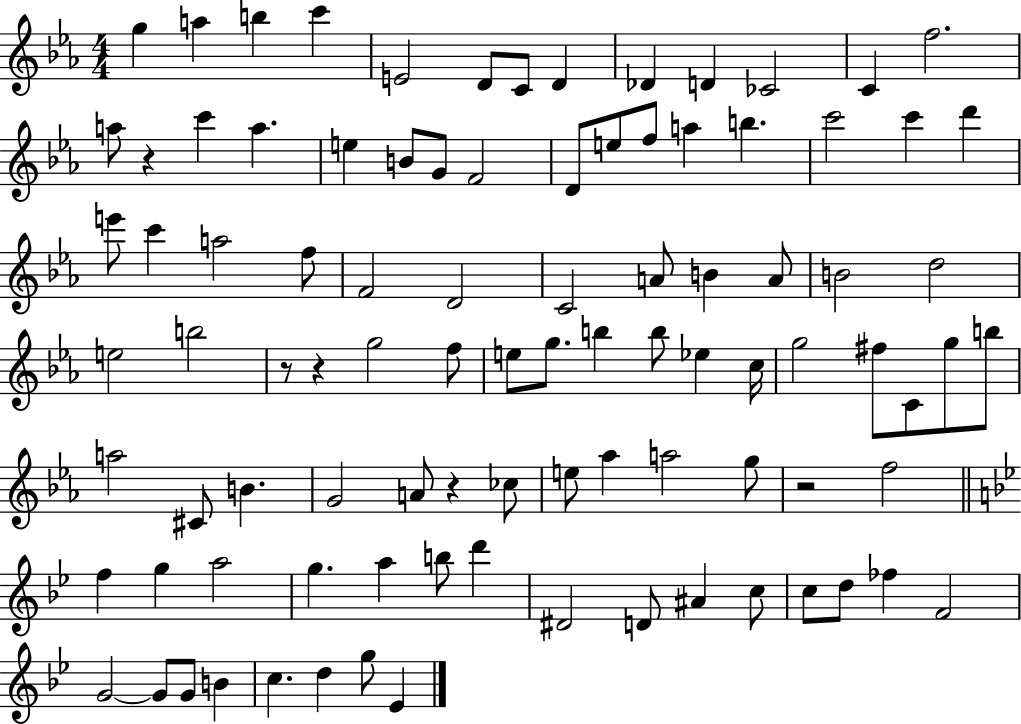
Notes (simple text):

G5/q A5/q B5/q C6/q E4/h D4/e C4/e D4/q Db4/q D4/q Cb4/h C4/q F5/h. A5/e R/q C6/q A5/q. E5/q B4/e G4/e F4/h D4/e E5/e F5/e A5/q B5/q. C6/h C6/q D6/q E6/e C6/q A5/h F5/e F4/h D4/h C4/h A4/e B4/q A4/e B4/h D5/h E5/h B5/h R/e R/q G5/h F5/e E5/e G5/e. B5/q B5/e Eb5/q C5/s G5/h F#5/e C4/e G5/e B5/e A5/h C#4/e B4/q. G4/h A4/e R/q Cb5/e E5/e Ab5/q A5/h G5/e R/h F5/h F5/q G5/q A5/h G5/q. A5/q B5/e D6/q D#4/h D4/e A#4/q C5/e C5/e D5/e Fb5/q F4/h G4/h G4/e G4/e B4/q C5/q. D5/q G5/e Eb4/q